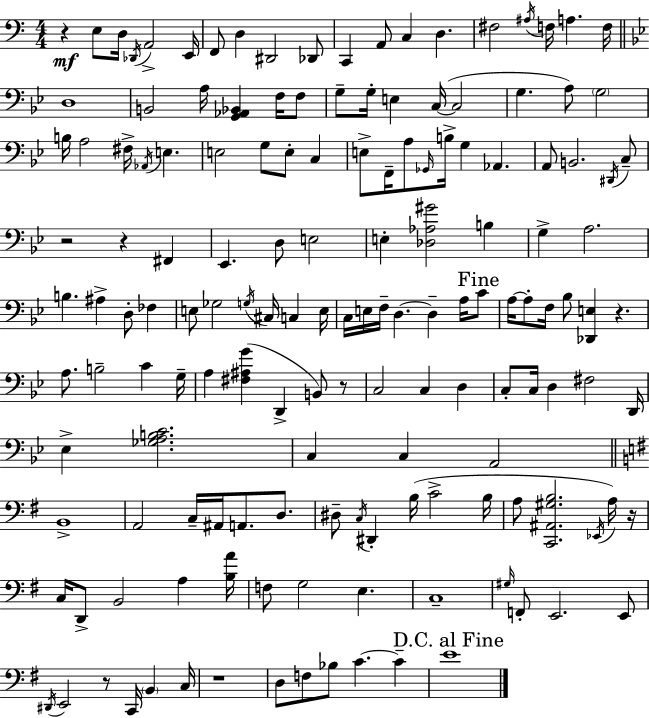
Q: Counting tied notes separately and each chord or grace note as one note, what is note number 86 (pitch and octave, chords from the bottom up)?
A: C4